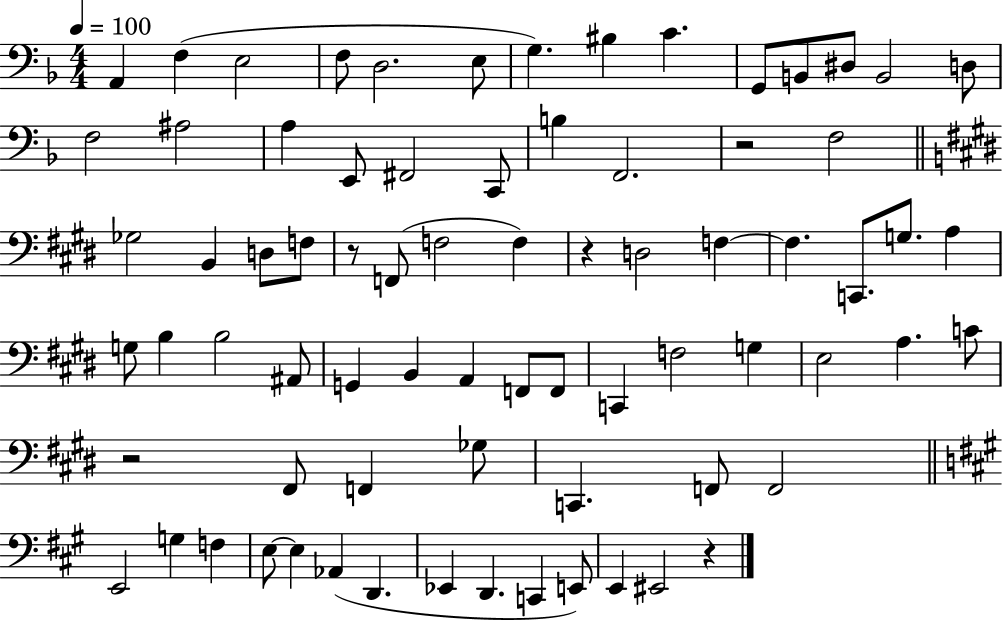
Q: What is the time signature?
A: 4/4